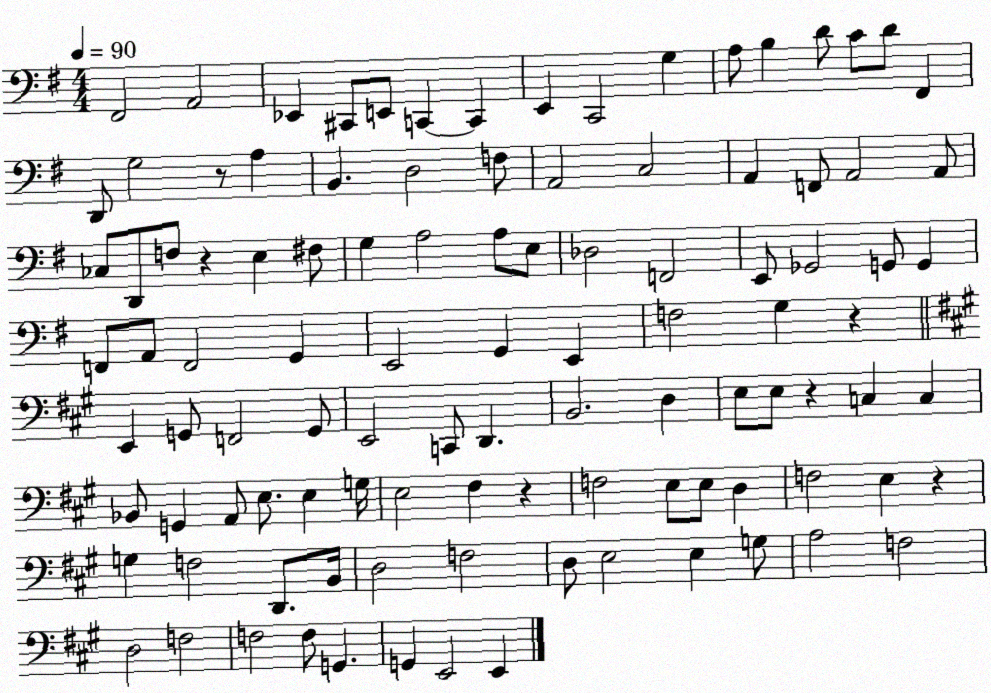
X:1
T:
M:4/4
L:1/8
Q:1/4=90
K:G clef=bass
F,,4 A,,4 | _E,,2 ^C,, =E,, =C,,2- =C,,2 | E,,2 C,,4 G,2 | A, B,2 D C D F,,2 |
D,, G,4 z A,2 | B,,3 D,4 =F, | A,,4 C,4 | A,,2 =F,, A,,4 A,, |
_C, D,, =F, z2 E,2 ^F, | G,2 A,4 A, E, | _D,4 =F,,4 | E,, _G,,4 =G,, =G,,2 |
=F,, A,, =F,,4 G,,2 | E,,4 G,,2 E,,2 | =F,4 G,2 z2 ||
K:A clef=bass
E,,2 =G,, =F,,4 =G,, | E,,4 =C,, D,,3 | B,,6 D,2 | E, E, z2 =C,2 =C,2 |
_B,, =G,,2 A,, E,3/2 E,2 =G,/2 | E,4 F,2 z2 | =F,4 E, E, D,2 | =F,4 E,2 z2 |
=G,2 =F,4 D,,3/2 B,,/2 | D,4 =F,4 | D, E,4 E,2 =G, | A,4 =F,4 |
D,4 =F,4 | =F,4 =F, =G,,3 | =G,,2 E,,4 E,,2 |]